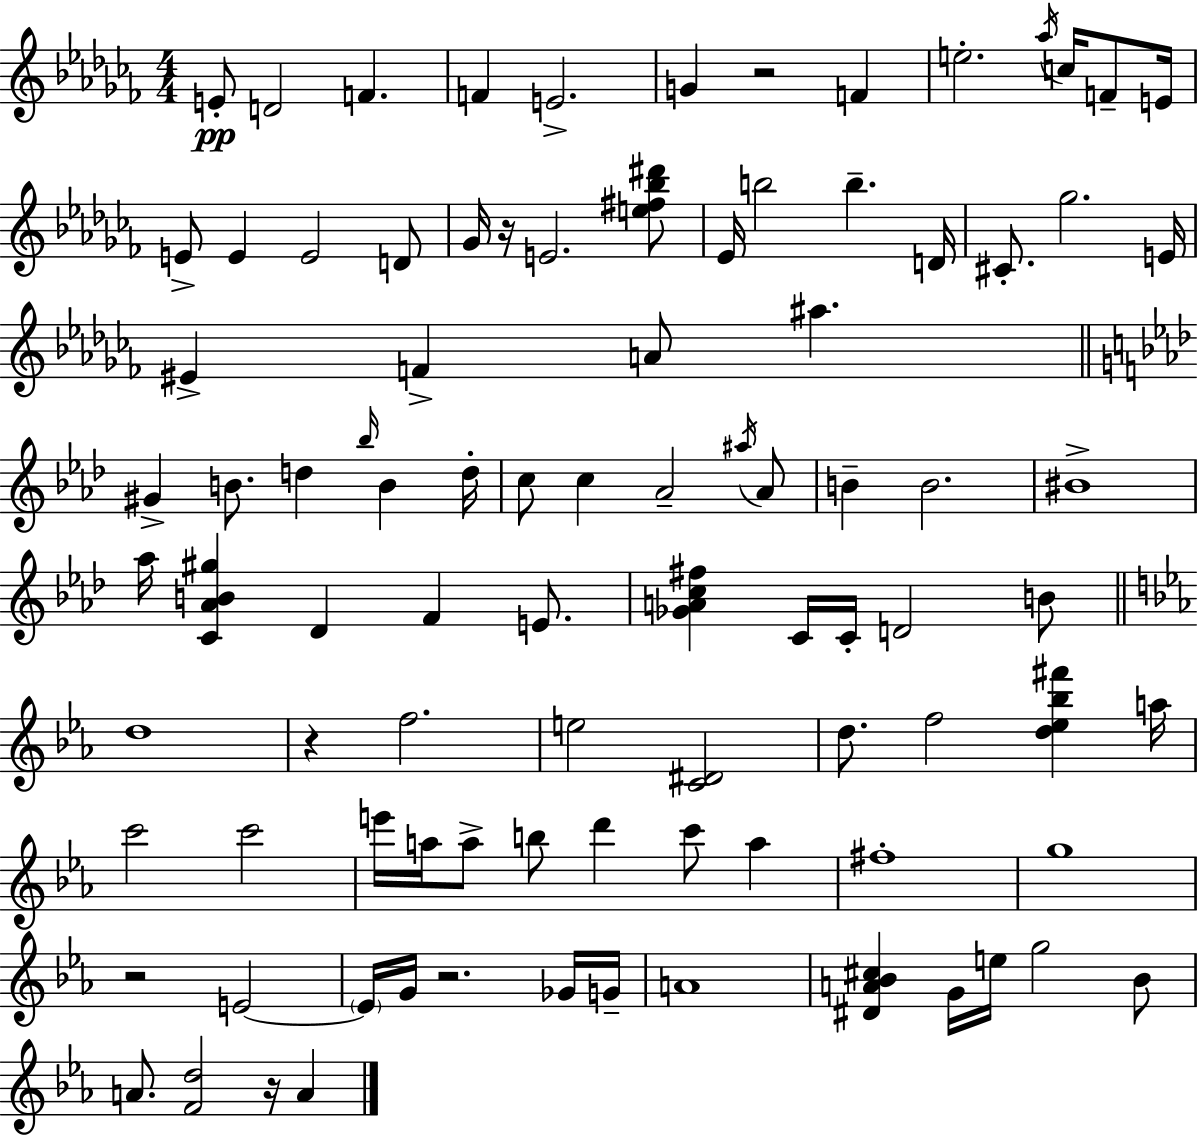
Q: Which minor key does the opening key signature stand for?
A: Ab minor